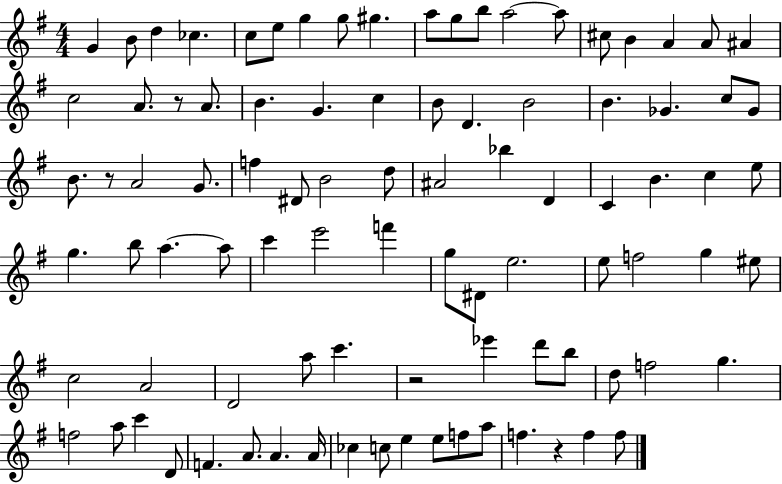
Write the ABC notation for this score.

X:1
T:
M:4/4
L:1/8
K:G
G2 B d2 _c3 | c e g2 g ^g3 | a g b a4- a | ^c B2 A2 A ^A2 |
c4 A3/2 z A3/2 | B3 G3 c2 | B D3 B4 | B3 _G3 c _G |
B3/2 z A4 G3/2 | =f2 ^D B4 =d | ^A4 _b2 D2 | C2 B3 c2 e |
g3 b a3- a | c'2 e'4 =f'2 | g ^D e6 | e =f4 g2 ^e |
c4 A4 | D4 a c'3 | z4 _e'2 d' b | d =f4 g3 |
=f4 a c'2 D | =F3 A3/2 A3 A/2 | _c2 =c e2 e =f a | =f3 z2 =f2 =f |]